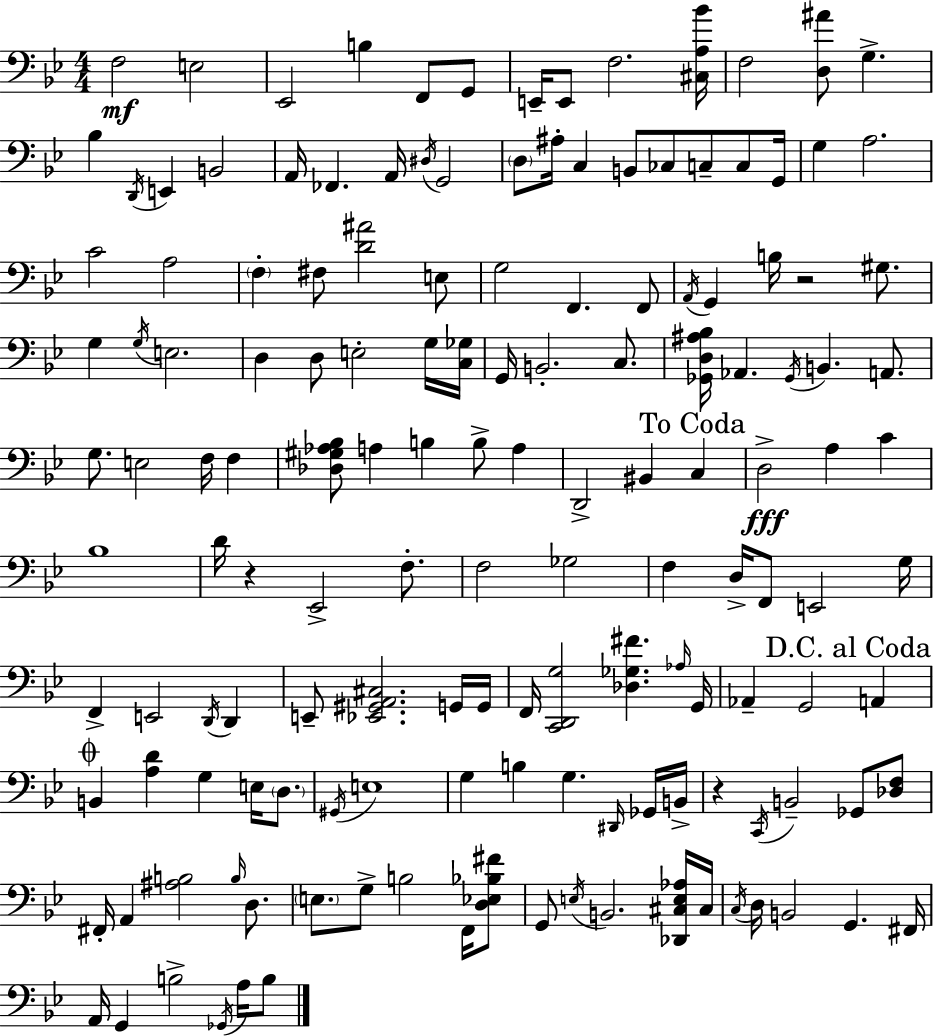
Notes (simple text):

F3/h E3/h Eb2/h B3/q F2/e G2/e E2/s E2/e F3/h. [C#3,A3,Bb4]/s F3/h [D3,A#4]/e G3/q. Bb3/q {D2/s} E2/q B2/h A2/s Fb2/q. A2/s {D#3/s} G2/h D3/e A#3/s C3/q B2/e Cb3/e C3/e C3/e G2/s G3/q A3/h. C4/h A3/h F3/q F#3/e [D4,A#4]/h E3/e G3/h F2/q. F2/e {A2/s} G2/q B3/s R/h G#3/e. G3/q {G3/s} E3/h. D3/q D3/e E3/h G3/s [C3,Gb3]/s G2/s B2/h. C3/e. [Gb2,D3,A#3,Bb3]/s Ab2/q. {Gb2/s} B2/q. A2/e. G3/e. E3/h F3/s F3/q [Db3,G#3,Ab3,Bb3]/e A3/q B3/q B3/e A3/q D2/h B#2/q C3/q D3/h A3/q C4/q Bb3/w D4/s R/q Eb2/h F3/e. F3/h Gb3/h F3/q D3/s F2/e E2/h G3/s F2/q E2/h {D2/s} D2/q E2/e [Eb2,G#2,A2,C#3]/h. G2/s G2/s F2/s [C2,D2,G3]/h [Db3,Gb3,F#4]/q. {Ab3/s} G2/s Ab2/q G2/h A2/q B2/q [A3,D4]/q G3/q E3/s D3/e. {G#2/s} E3/w G3/q B3/q G3/q. {D#2/s} Gb2/s B2/s R/q {C2/s} B2/h Gb2/e [Db3,F3]/e F#2/s A2/q [A#3,B3]/h {B3/s} D3/e. E3/e. G3/e B3/h F2/s [D3,Eb3,Bb3,F#4]/e G2/e {E3/s} B2/h. [Db2,C#3,E3,Ab3]/s C#3/s {C3/s} D3/s B2/h G2/q. F#2/s A2/s G2/q B3/h {Gb2/s} A3/s B3/e